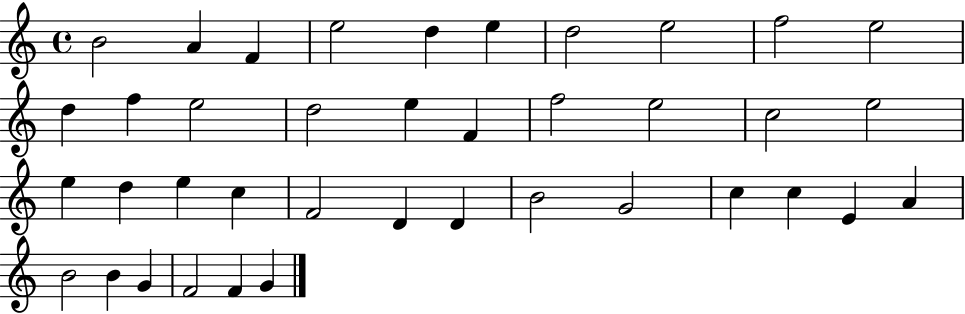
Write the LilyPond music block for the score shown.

{
  \clef treble
  \time 4/4
  \defaultTimeSignature
  \key c \major
  b'2 a'4 f'4 | e''2 d''4 e''4 | d''2 e''2 | f''2 e''2 | \break d''4 f''4 e''2 | d''2 e''4 f'4 | f''2 e''2 | c''2 e''2 | \break e''4 d''4 e''4 c''4 | f'2 d'4 d'4 | b'2 g'2 | c''4 c''4 e'4 a'4 | \break b'2 b'4 g'4 | f'2 f'4 g'4 | \bar "|."
}